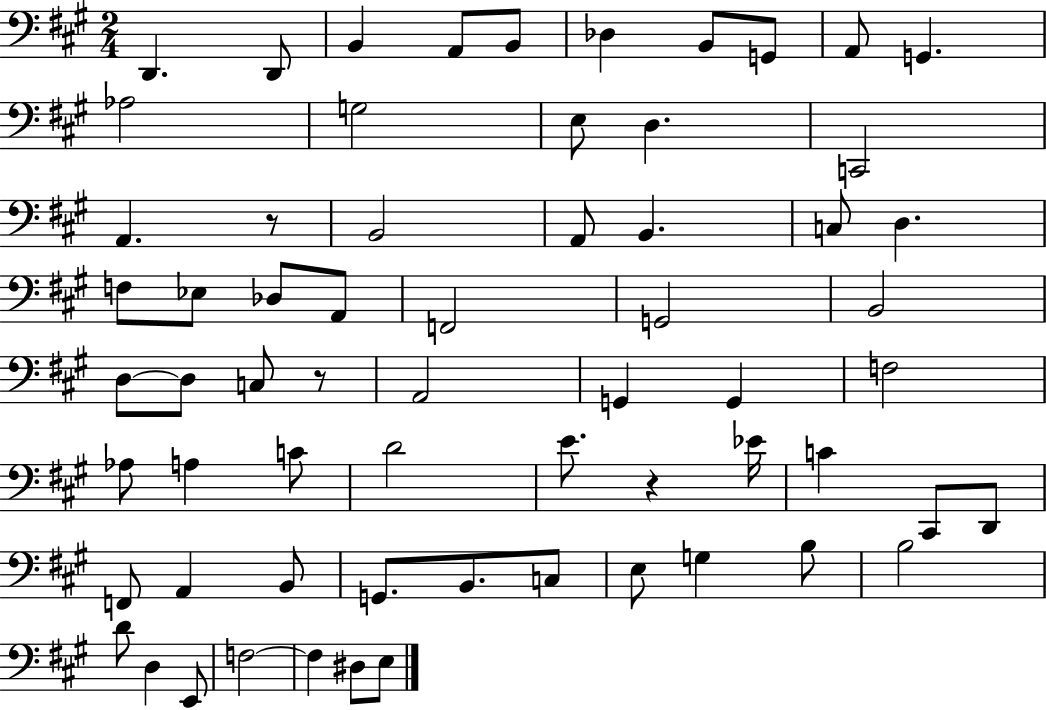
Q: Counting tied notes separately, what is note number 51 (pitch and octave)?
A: E3